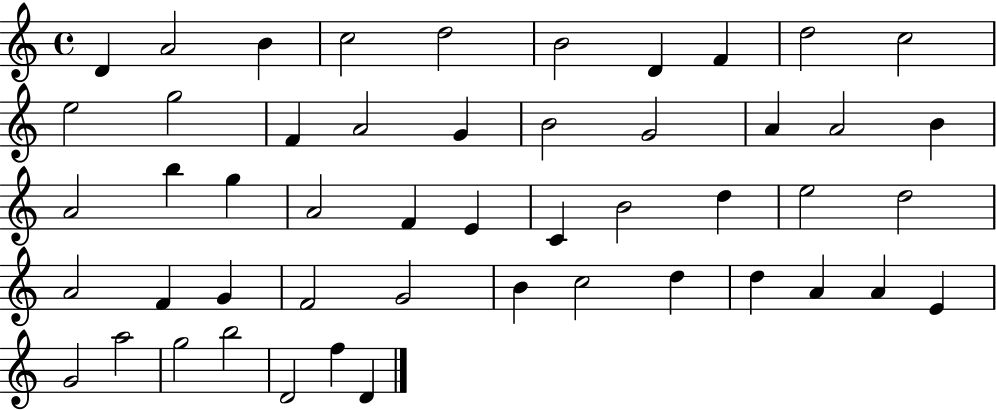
X:1
T:
M:C
L:1/8
K:C
D2 A4 B2 | c4 d4 | B4 D2 F2 | d4 c4 |
e4 g4 | F2 A4 G2 | B4 G4 | A2 A4 B2 |
A4 b2 g2 | A4 F2 E2 | C2 B4 d2 | e4 d4 |
A4 F2 G2 | F4 G4 | B2 c4 d2 | d2 A2 A2 E2 |
G4 a4 | g4 b4 | D4 f2 D2 |]